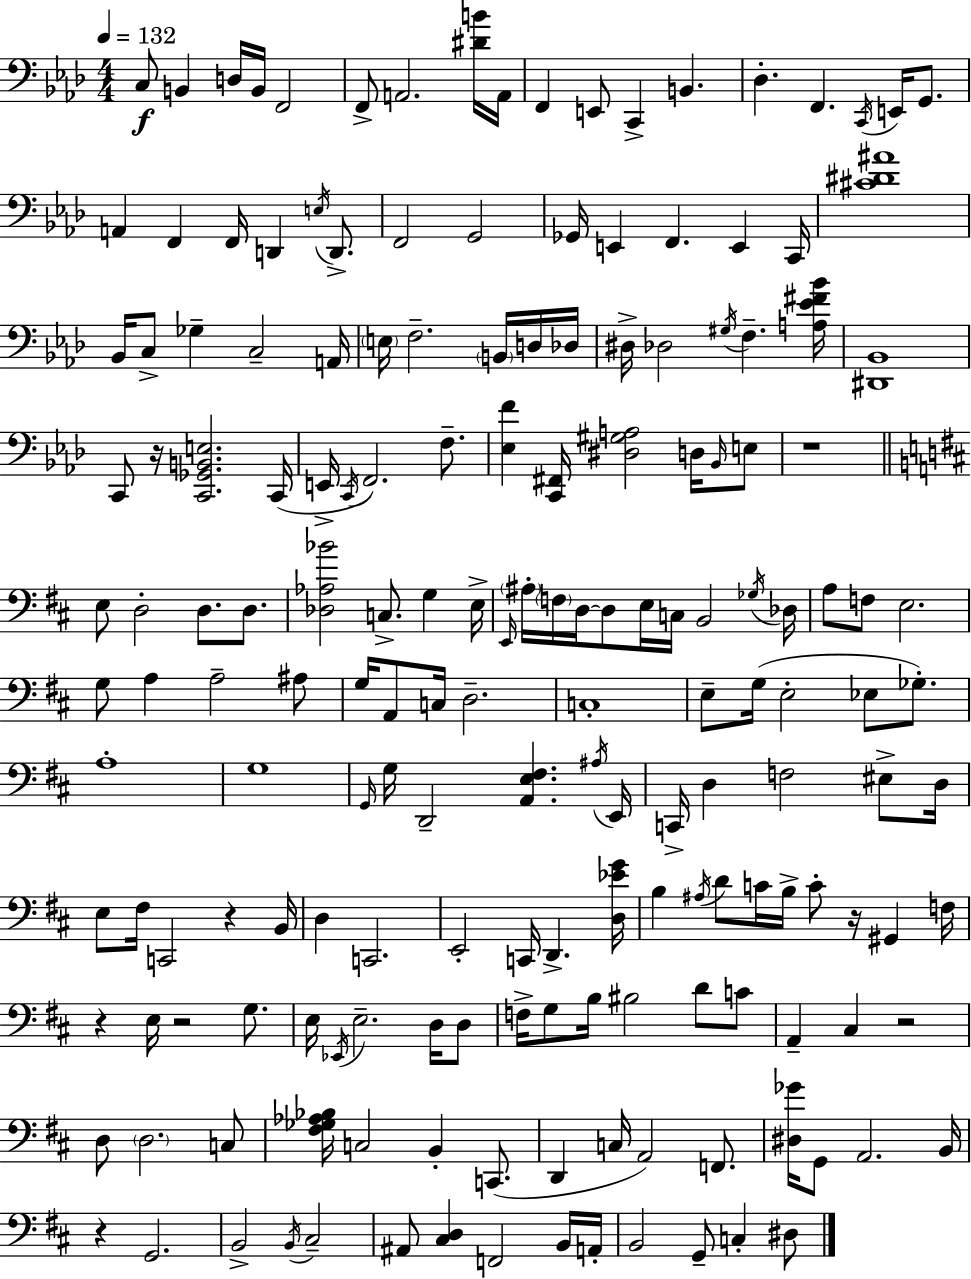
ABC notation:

X:1
T:
M:4/4
L:1/8
Q:1/4=132
K:Fm clef=bass
!f!C, =B,,2 =D,/2 =B,,/2 F,,4 | !accent!F,, =A,,6 [^D=B]/2 =A,,/2 | F,,2 =E,, !accent!C,,2 =B,,3 | .D,3 F,,3 {/C,,/2} =E,,/2 G,,3/2 |
=A,,2 F,,2 F,,/2 =D,,2 {/=E,/2} !accent!=D,,3/2 | F,,4 G,,4 | _G,,/2 =E,,2 F,,3 =E,,2 C,,/2 | [^C^D^A]8 |
B,,/2 !accent!C, !tenuto!_G,2 !tenuto!C,4 =A,,/2 | =E,/2 !tenuto!F,6 =B,,/2 =D,/2 _D,/2 | !accent!^D,/2 _D,4 {/^G,/2} !tenuto!F,3 [=A,E^FB]/2 | [^D,,B,,]8 |
C,, z/2 [C,,_G,,=B,,=E,]6 (C,,/2 | !accent!=E,,/2 {/C,,/2} F,,6) !tenuto!F,3/2 | [E,F]2 [C,,^F,,]/2 [^D,^G,=A,]4 =D,/2 {B,,/2} =E, | z8 ||
K:Bm clef=bass
E, .D,4 D,3/2 D,3/2 | [_D,_A,_B]4 !accent!=C,3/2 G,2 !accent!E,/2 | {E,,/2} .^A,/2 =F,/2 D,/2- D, E,/2 =C,/2 B,,4 {/_G,/2} _D,/2 | A, =F, E,6 |
G, A,2 !tenuto!A,4 ^A, | G,/2 A,, =C,/2 !tenuto!D,6 | .=C,8 | !tenuto!E, (G,/2 .E,4 _E, ._G,3/2) |
.A,8 | G,8 | {G,,/2} G,/2 !tenuto!D,,4 [A,,E,F,]3 {/^A,/2} E,,/2 | !accent!=C,,/2 D,2 =F,4 !accent!^E, D,/2 |
E, F,/2 =C,,4 z2 B,,/2 | D,2 =C,,6 | .E,,4 =C,,/2 !accent!D,,3 [D,_EG]/2 | B,2 {/^A,/2} D =C/2 !accent!B,/2 .=C z/2 ^G,,2 =F,/2 |
z2 E,/2 z4 G,3/2 | E,/2 {/_E,,/2} !tenuto!=E,6 D,/2 D, | !accent!=F,/2 G, B,/2 ^B,4 D =C | !tenuto!A,,2 C,2 z4 |
D, D,6 =C, | [F,_G,_A,_B,]/2 =C,4 .=B,,2 (=C,,3/2 | D,,2 =C,/2 A,,4) =F,,3/2 | [^D,_G]/2 =G,, A,,6 B,,/2 |
z2 G,,6 | !accent!B,,4 {/B,,/2} !tenuto!C,4 | ^A,, [C,D,]2 =F,,4 B,,/2 .=A,,/2 | B,,4 !tenuto!G,, .=C,2 ^D, |]